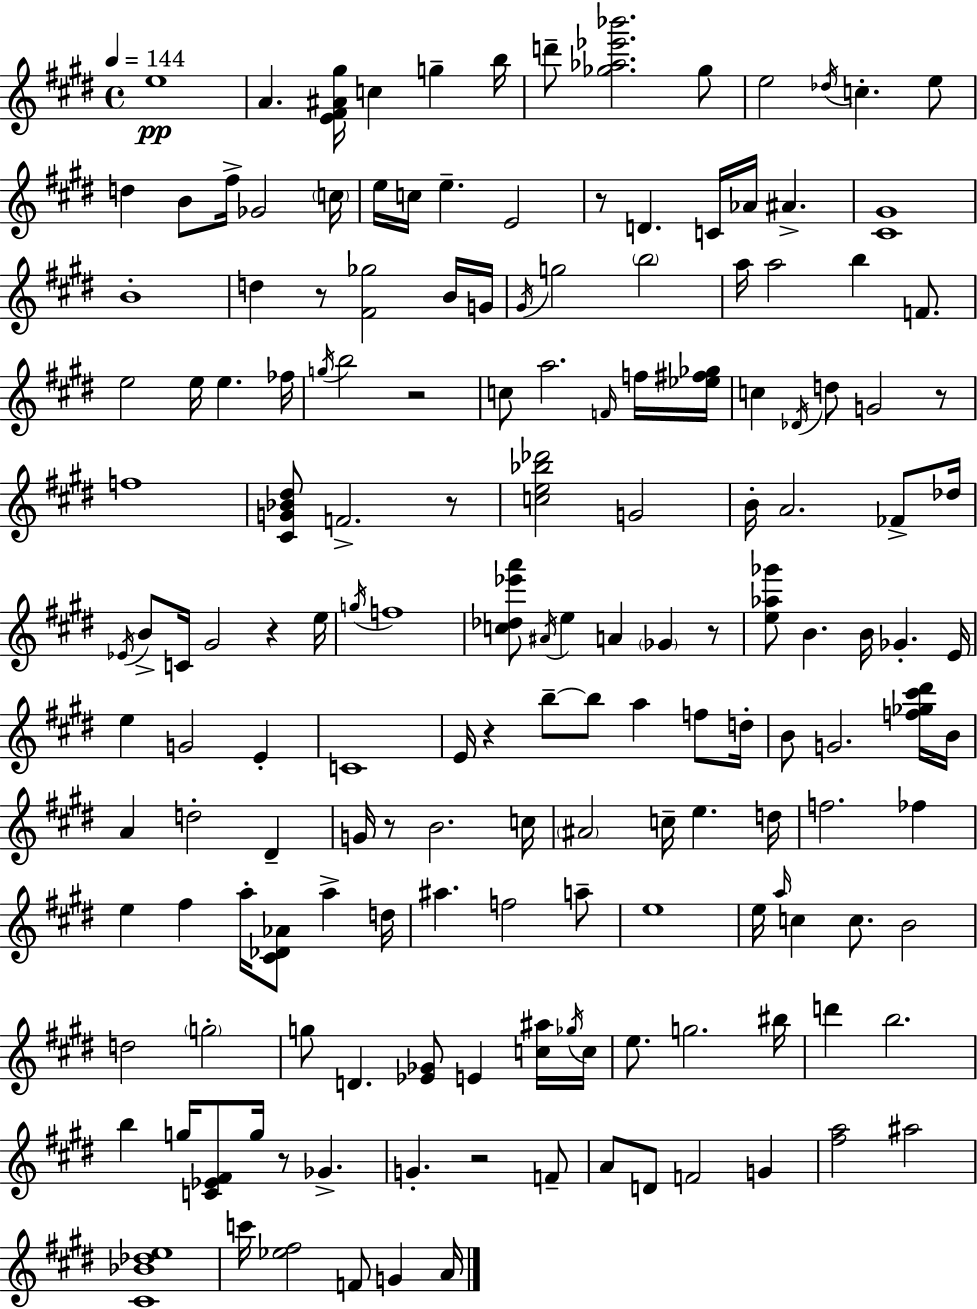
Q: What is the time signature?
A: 4/4